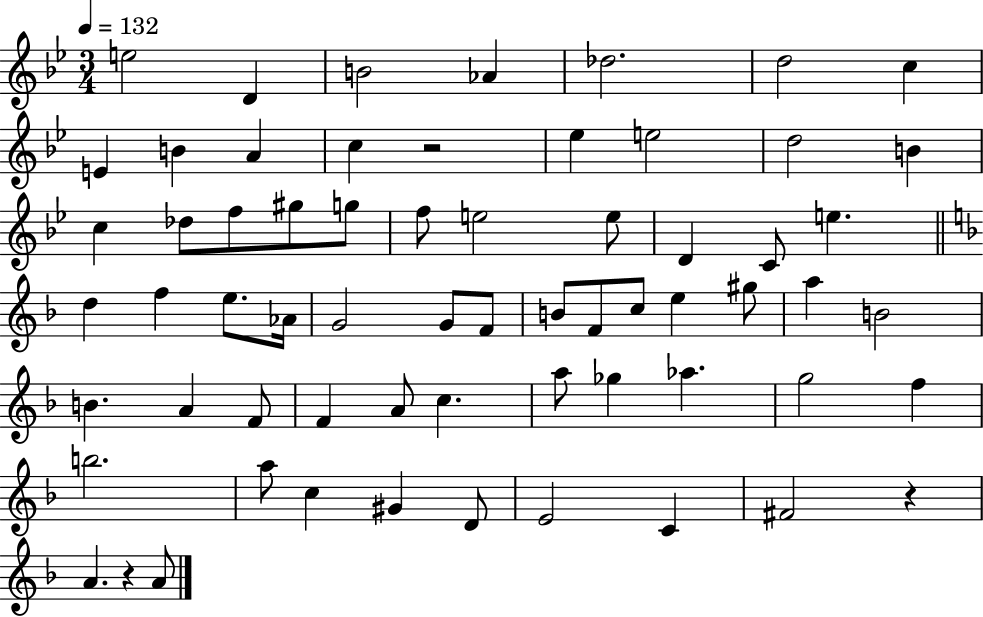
E5/h D4/q B4/h Ab4/q Db5/h. D5/h C5/q E4/q B4/q A4/q C5/q R/h Eb5/q E5/h D5/h B4/q C5/q Db5/e F5/e G#5/e G5/e F5/e E5/h E5/e D4/q C4/e E5/q. D5/q F5/q E5/e. Ab4/s G4/h G4/e F4/e B4/e F4/e C5/e E5/q G#5/e A5/q B4/h B4/q. A4/q F4/e F4/q A4/e C5/q. A5/e Gb5/q Ab5/q. G5/h F5/q B5/h. A5/e C5/q G#4/q D4/e E4/h C4/q F#4/h R/q A4/q. R/q A4/e